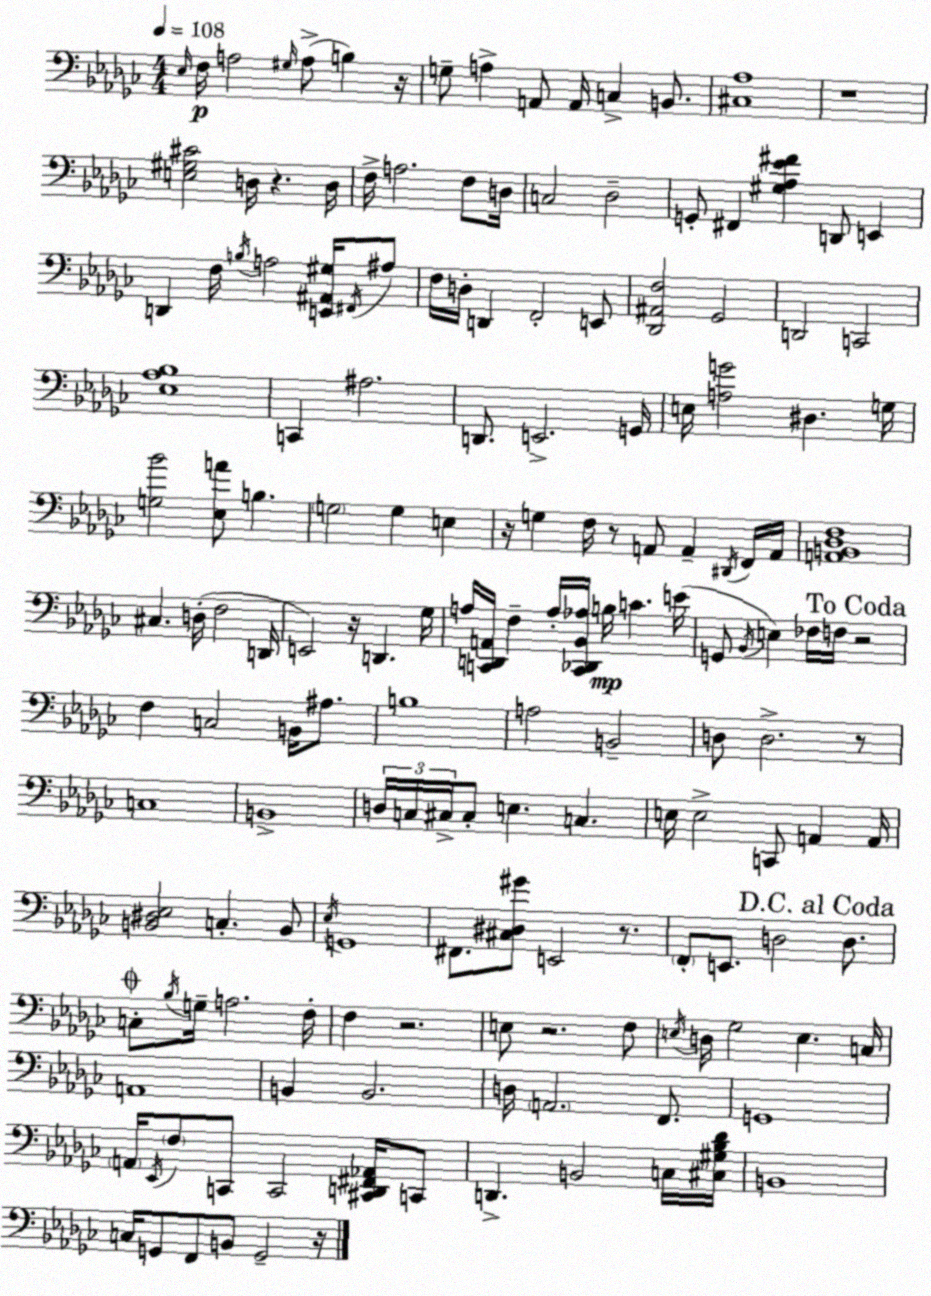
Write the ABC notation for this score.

X:1
T:
M:4/4
L:1/8
Q:1/4=108
K:Ebm clef=bass
{E,/2} !p!F,/2 =A,4 {^G,/2} (!accent!=A, =B,2) z/2 | !tenuto!=G, !accent!=A,2 =A,, =A,,/2 !accent!=C,2 =B,,3/2 | [^C,A,]8 | z8 |
[=E,^G,^C]4 =D,/2 z3 =D,/2 | !accent!F,/2 =A,6 F, =D,/2 | =C,4 !tenuto!D,4 | .=G,, ^F,,2 [^G,A,E^F]2 =D,, =E,,2 |
=D,,2 F,/2 {/=B,/2} =A,4 [=E,,^A,,^G,]/2 {/^F,,/2} ^A, | F,/2 .=D,/2 =D,,2 .F,,4 =E,, | [D,,^A,,F,]4 G,,4 | =D,,4 =C,,4 |
[E,A,B,]8 | =C,,2 ^A,6 | =D,,3/2 !accent!=E,,6 =G,,/2 | =E,/2 [=A,=G]4 ^D,3 =G,/2 |
[=G,B]4 [E,=A] =B,3 | =G,4 =G,2 =E,2 | z/2 =G,2 F,/2 z =A,, !tenuto!=A,,2 {/^D,,/2} F,,/2 =A,,/2 | [=A,,=B,,D,F,]8 |
^C,3 (.=D,/2 F,4 =D,,/2 | =E,,4) z/2 =D,,3 G,/2 | =A,/2 [=C,,=D,,=A,,]/2 !tenuto!F,2 .=A,/2 [=C,,_D,,B,,_A,]/2 !mp!=B,/2 =C3 (=E/2 | =G,, {/B,,/2} =E,2) _F,/2 =F,/2 z4 "^To Coda"|
F,2 =C,4 =B,,/2 ^A,3/2 | =B,8 | =A,4 !tenuto!=B,,4 | =D, !accent!=D,6 z |
=C,8 | !accent!=B,,8 | (3=D,/2 =C,/2 !accent!^C,/2 .^C, =E,3 =C,3 | =E,/2 !accent!=E,4 =C,, =A,,2 =A,,/2 |
[=B,,^D,E,]4 .=C,3 =B,, | {/E,/2} =G,,8 | ^F,,3/2 [^C,^D,^G] =E,,4 z3/2 | .F,, =E,,3/2 =D,4 =D,3/2 "^D.C. al Coda"|
!coda!.=C, {/B,/2} !tenuto!=G,/2 =A,6 .F,/2 | F,2 z6 | =E, z6 F, | {/=E,/2} =D,/2 G,4 =E,3 =C,/2 |
=A,,8 | =B,,2 =B,,6 | =D,/2 =A,,6 F,,3/2 | =G,,8 |
=A,,/2 {/E,,/2} F, =C,, =C,,4 [^C,,=D,,^F,,_A,,]/2 =C,, | !accent!=D,,3 =B,,4 =C,/2 [^C,^G,_B,_D]/2 | =B,,8 | =C,/2 =G,, F,, =B,, !tenuto!=G,,4 z/2 |]